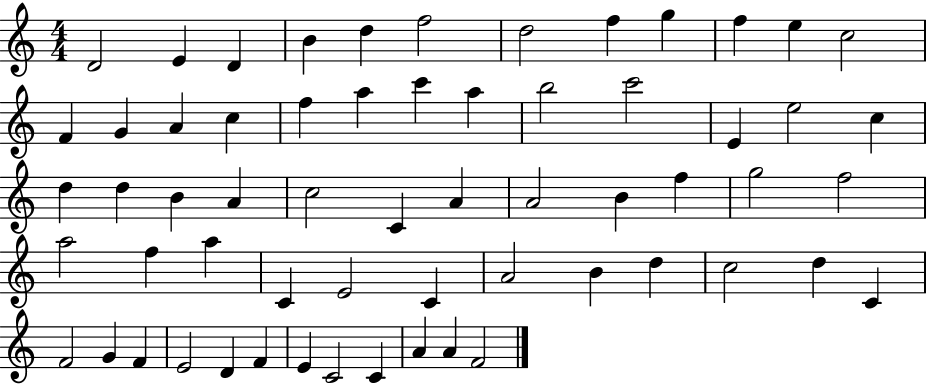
X:1
T:
M:4/4
L:1/8
K:C
D4 E2 D2 | B2 d2 f4 | d4 f2 g2 | f2 e2 c4 |
F2 G2 A2 c2 | f2 a2 c'2 a2 | b4 c'4 | E2 e4 c2 |
d2 d2 B2 A2 | c4 C2 A2 | A4 B2 f2 | g4 f4 |
a4 f2 a2 | C2 E4 C2 | A4 B2 d2 | c4 d2 C2 |
F4 G2 F2 | E4 D2 F2 | E2 C4 C2 | A2 A2 F4 |]